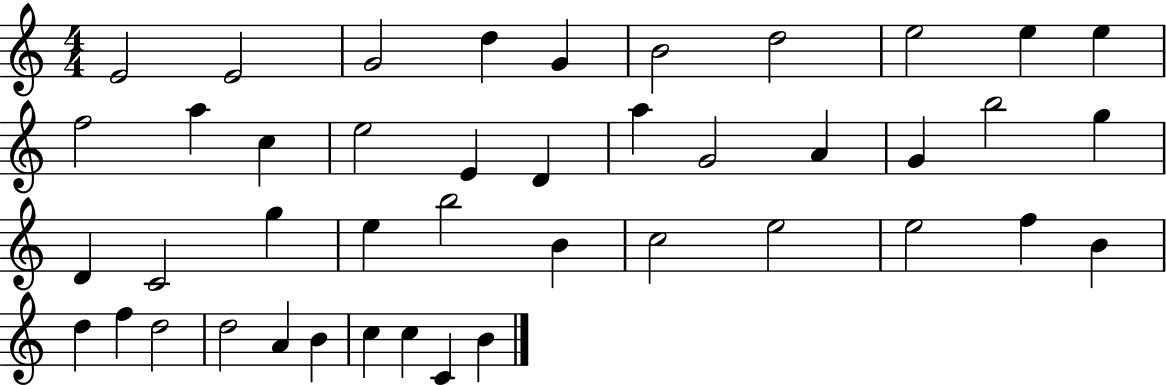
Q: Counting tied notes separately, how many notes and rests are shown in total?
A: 43